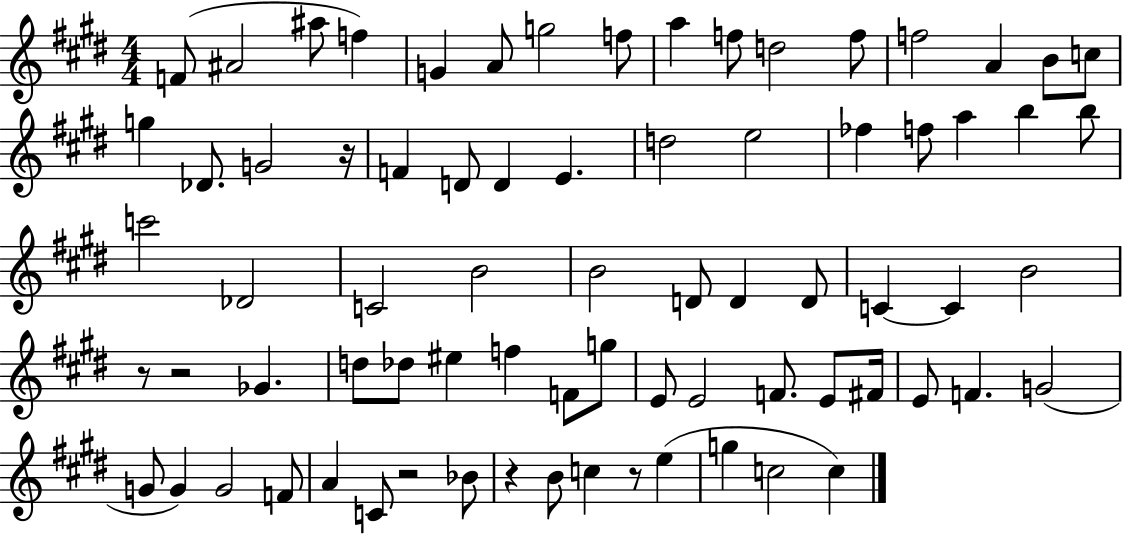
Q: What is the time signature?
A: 4/4